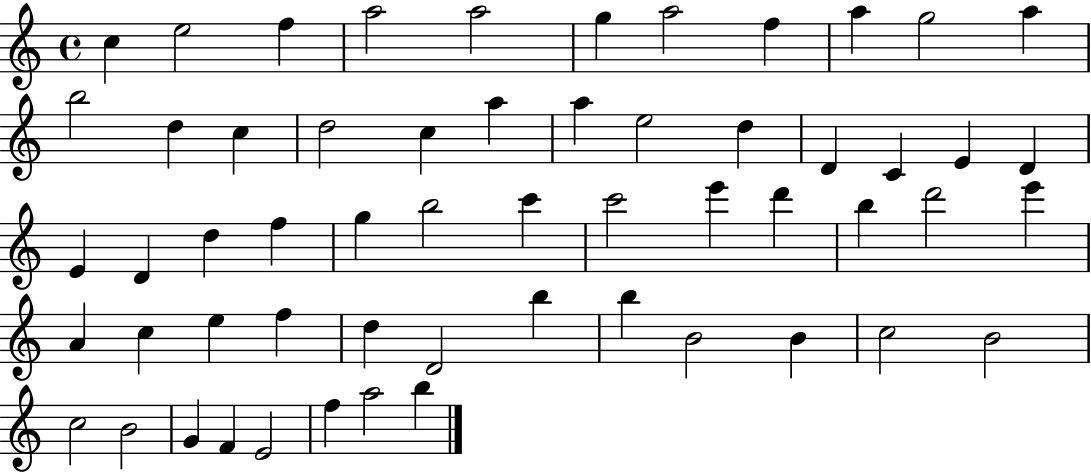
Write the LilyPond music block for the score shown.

{
  \clef treble
  \time 4/4
  \defaultTimeSignature
  \key c \major
  c''4 e''2 f''4 | a''2 a''2 | g''4 a''2 f''4 | a''4 g''2 a''4 | \break b''2 d''4 c''4 | d''2 c''4 a''4 | a''4 e''2 d''4 | d'4 c'4 e'4 d'4 | \break e'4 d'4 d''4 f''4 | g''4 b''2 c'''4 | c'''2 e'''4 d'''4 | b''4 d'''2 e'''4 | \break a'4 c''4 e''4 f''4 | d''4 d'2 b''4 | b''4 b'2 b'4 | c''2 b'2 | \break c''2 b'2 | g'4 f'4 e'2 | f''4 a''2 b''4 | \bar "|."
}